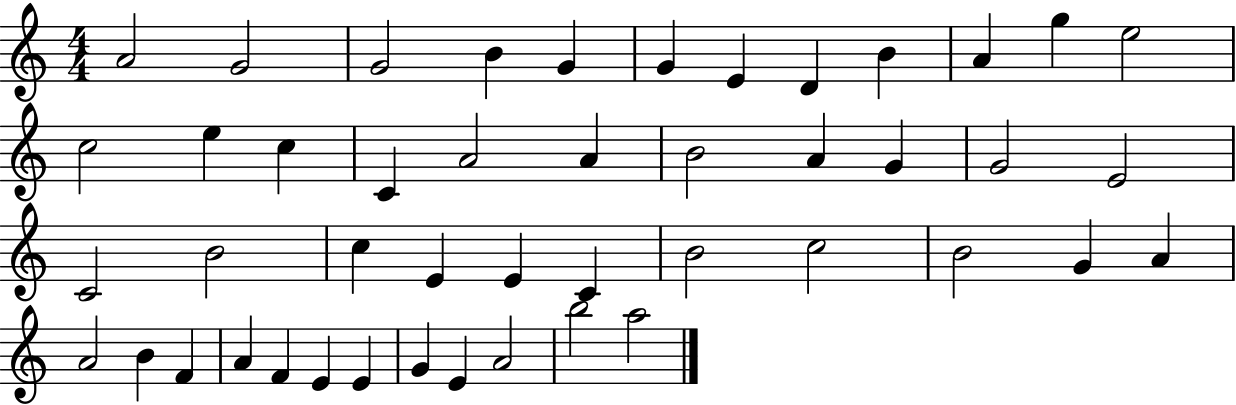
{
  \clef treble
  \numericTimeSignature
  \time 4/4
  \key c \major
  a'2 g'2 | g'2 b'4 g'4 | g'4 e'4 d'4 b'4 | a'4 g''4 e''2 | \break c''2 e''4 c''4 | c'4 a'2 a'4 | b'2 a'4 g'4 | g'2 e'2 | \break c'2 b'2 | c''4 e'4 e'4 c'4 | b'2 c''2 | b'2 g'4 a'4 | \break a'2 b'4 f'4 | a'4 f'4 e'4 e'4 | g'4 e'4 a'2 | b''2 a''2 | \break \bar "|."
}